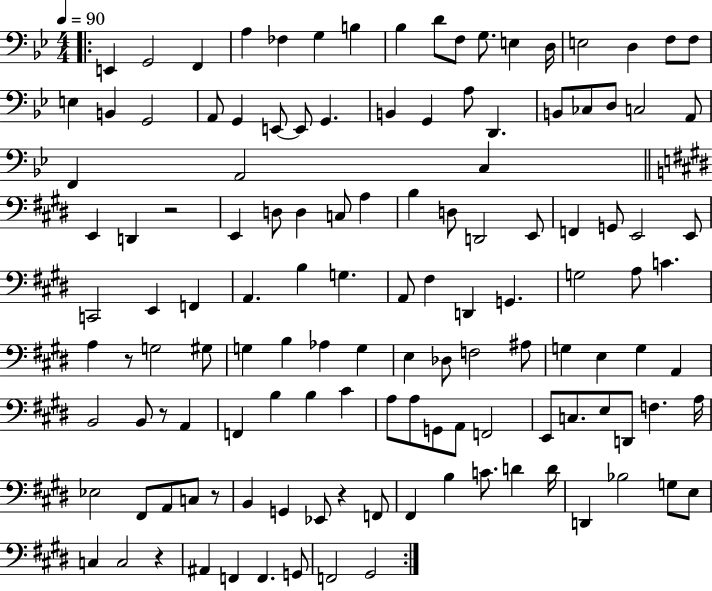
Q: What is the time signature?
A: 4/4